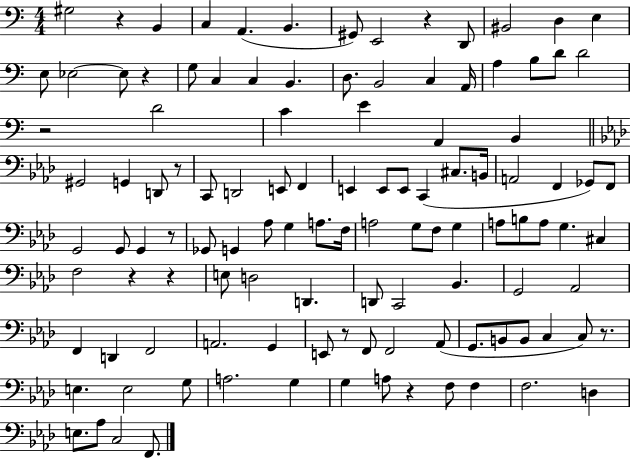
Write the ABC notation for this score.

X:1
T:
M:4/4
L:1/8
K:C clef=bass
^G,4 z2 B,,2 | C,2 (A,,3 B,,3 | ^G,,) E,,4 z2 D,, | ^B,,4 D,2 E,2 |
E, _E,4- _E, z2 | G, C,2 C,2 B,,3 | D,3/2 B,,4 C,2 A,,/2 | A,2 B, D D4 |
z4 D4 | C2 E2 A,,2 B,,2 ||
K:Ab clef=bass
^G,,4 =G,,2 =D,, z | C,, =D,,4 =E,, F,,2 | =E,,2 =E,, =E,, (C,,2 ^C,3/2 =B,,/2 | =A,,4 F,,2 _G,,) F,, |
G,,4 G,, G,,2 z | _G,, =G,,2 A, =G,2 =A,3/2 F,/2 | =A,4 G, F, G,2 | =A, =B, =A, G,3 ^C,2 |
F,4 z2 z2 | =E, =D,4 =D,,3 | =D,, C,,4 B,,3 | G,,4 A,,4 |
F,,2 =D,,2 F,,4 | =A,,6 G,,2 | =E,, z F,, F,,4 (A,, | G,,3/2 =B,, =B,, C,2 C,) z3/2 |
=E,3 =E,4 G, | =A,6 G,2 | G,2 =A, z2 F, F,2 | F,6 =D,2 |
=E,3/2 A, C,4 F,,3/2 |]